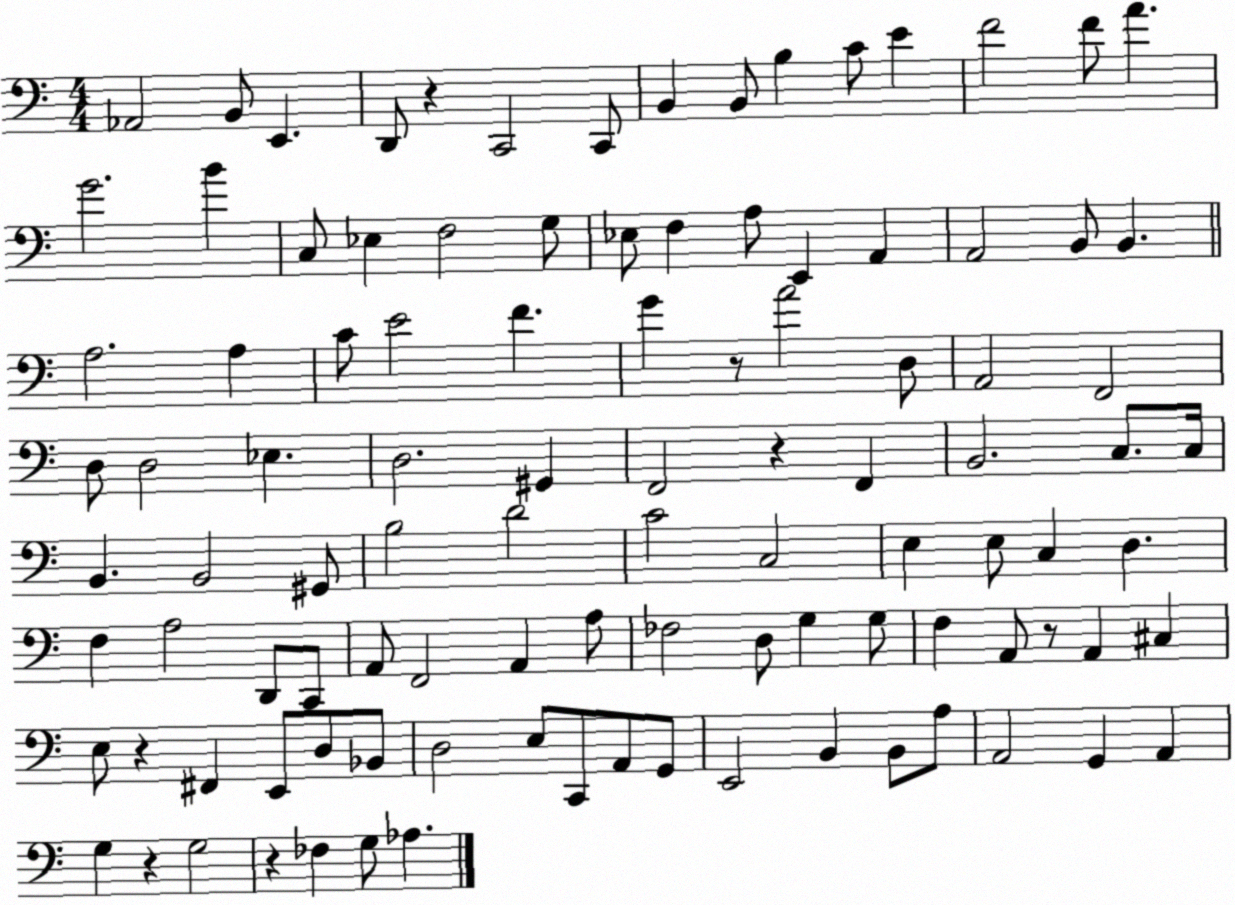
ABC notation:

X:1
T:
M:4/4
L:1/8
K:C clef=bass
_A,,4 B,, E,,3 | D,, z2 C,,4 C,, | B,,2 B,, B,2 C E2 | F4 F A3 |
G6 B2 | C, _E,2 F,4 G, | _E, F,2 A, =E,,2 A,,2 | A,,4 B,, B,,3 ||
K:C clef=bass
A,6 A,2 | C E4 F3 | G2 z A4 D, | A,,4 F,,4 |
D, D,4 _E,3 | D,6 ^G,,2 | F,,4 z2 F,,2 | B,,6 C,3/2 C,/2 |
B,,3 B,,4 ^G,, | B,4 D4 | C4 C,4 | E,2 E, C,2 D,3 |
F,2 A,4 D,, C,, | A,, F,,4 A,,2 A, | _F,4 D, G,2 G, | F,2 A,, z A,,2 ^C,2 |
E, z2 ^F,,2 E,, D, _B,, | D,4 E, C,, A,, G,, | E,,4 B,,2 B,, A, | A,,4 G,,2 A,,2 |
G,2 z2 G,4 | z2 _F,2 G, _A,3 |]